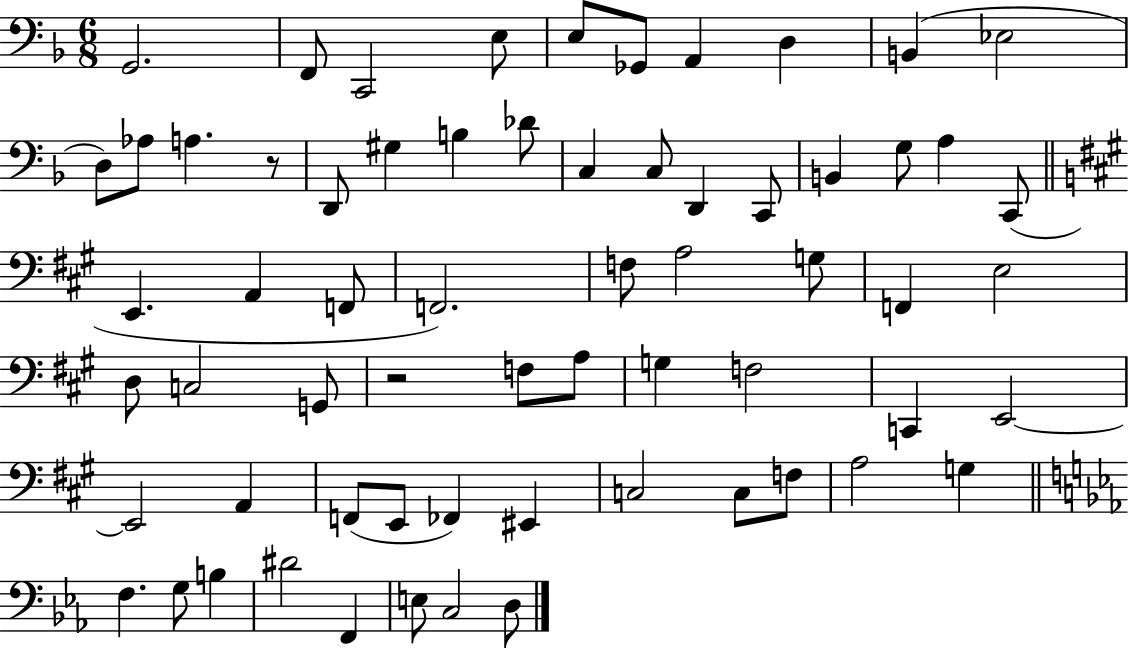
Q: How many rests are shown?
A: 2